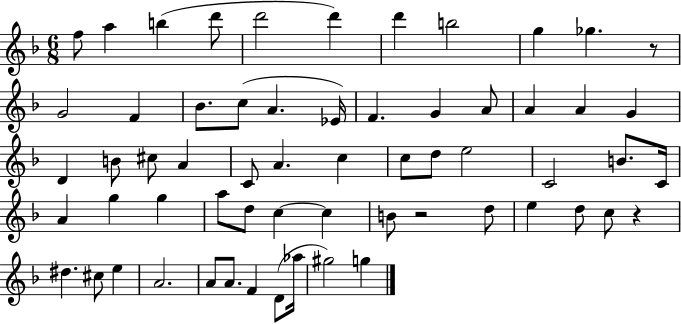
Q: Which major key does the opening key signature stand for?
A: F major